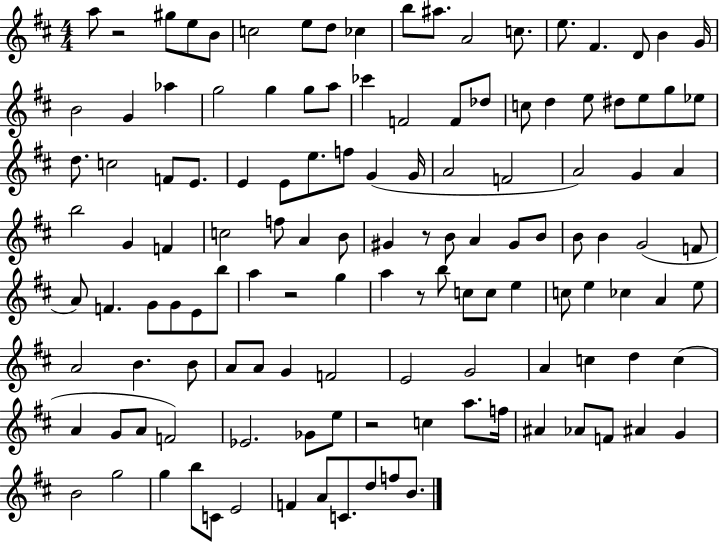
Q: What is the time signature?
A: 4/4